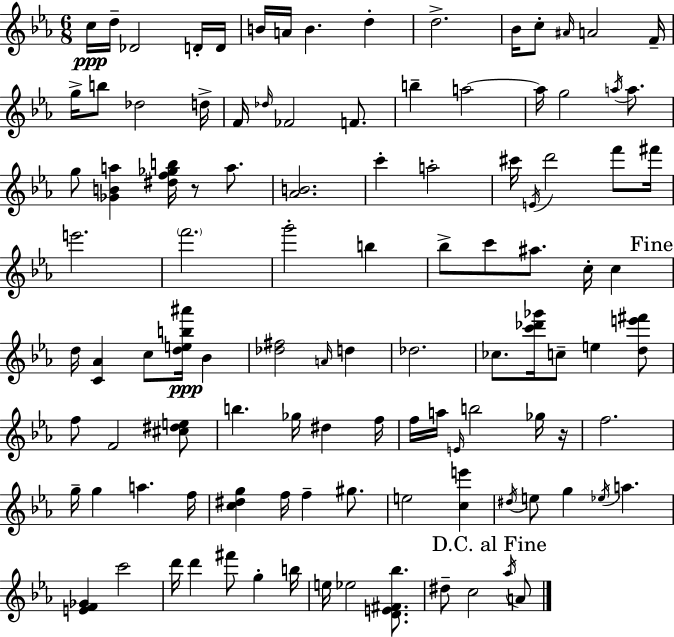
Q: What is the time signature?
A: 6/8